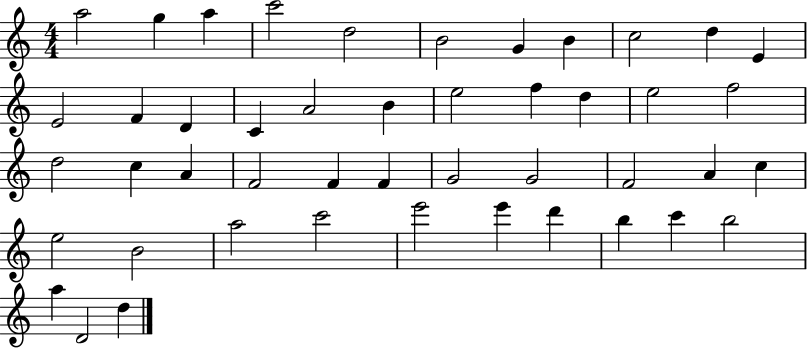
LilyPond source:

{
  \clef treble
  \numericTimeSignature
  \time 4/4
  \key c \major
  a''2 g''4 a''4 | c'''2 d''2 | b'2 g'4 b'4 | c''2 d''4 e'4 | \break e'2 f'4 d'4 | c'4 a'2 b'4 | e''2 f''4 d''4 | e''2 f''2 | \break d''2 c''4 a'4 | f'2 f'4 f'4 | g'2 g'2 | f'2 a'4 c''4 | \break e''2 b'2 | a''2 c'''2 | e'''2 e'''4 d'''4 | b''4 c'''4 b''2 | \break a''4 d'2 d''4 | \bar "|."
}